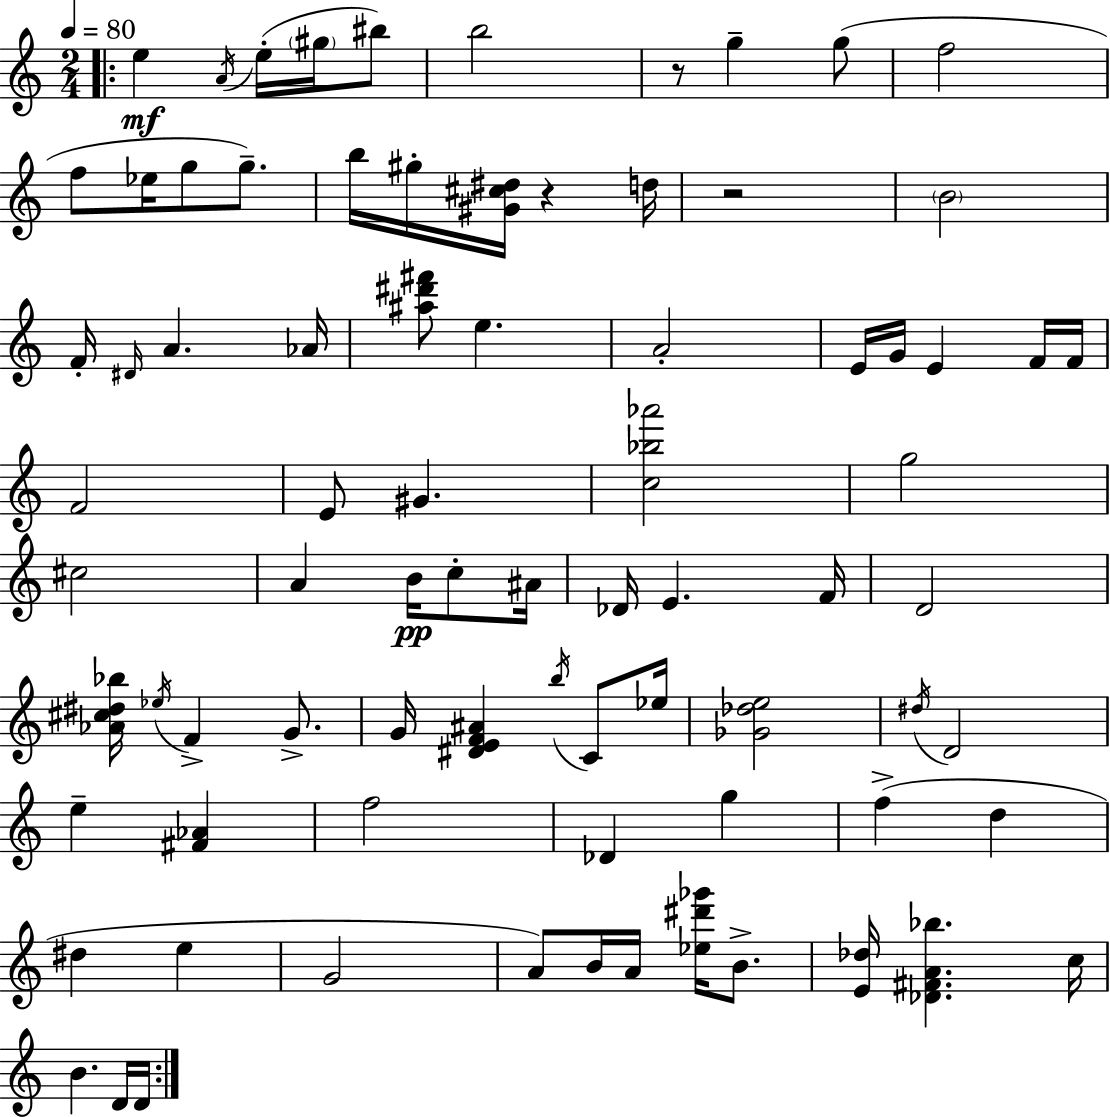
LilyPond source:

{
  \clef treble
  \numericTimeSignature
  \time 2/4
  \key c \major
  \tempo 4 = 80
  \repeat volta 2 { \bar ".|:" e''4\mf \acciaccatura { a'16 }( e''16-. \parenthesize gis''16 bis''8) | b''2 | r8 g''4-- g''8( | f''2 | \break f''8 ees''16 g''8 g''8.--) | b''16 gis''16-. <gis' cis'' dis''>16 r4 d''16 | r2 | \parenthesize b'2 | \break f'16-. \grace { dis'16 } a'4. aes'16 | <ais'' dis''' fis'''>8 e''4. | a'2-. | e'16 g'16 e'4 f'16 f'16 | \break f'2 | e'8 gis'4. | <c'' bes'' aes'''>2 | g''2 | \break cis''2 | a'4 b'16\pp c''8-. ais'16 | des'16 e'4. f'16 | d'2 | \break <aes' cis'' dis'' bes''>16 \acciaccatura { ees''16 } f'4-> g'8.-> | g'16 <dis' e' f' ais'>4 \acciaccatura { b''16 } c'8 ees''16 | <ges' des'' e''>2 | \acciaccatura { dis''16 } d'2 | \break e''4-- <fis' aes'>4 | f''2 | des'4 g''4 | f''4->( d''4 | \break dis''4 e''4 | g'2 | a'8) b'16 a'16 <ees'' dis''' ges'''>16 b'8.-> | <e' des''>16 <des' fis' a' bes''>4. c''16 | \break b'4. d'16 d'16 | }
}